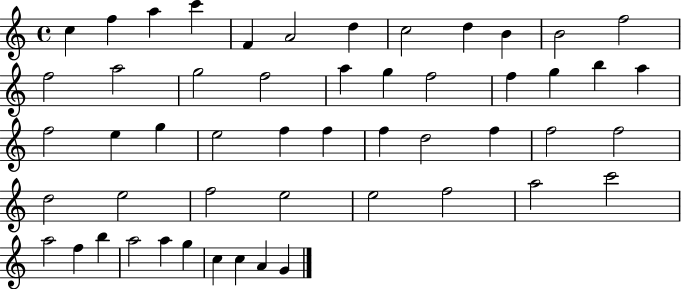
{
  \clef treble
  \time 4/4
  \defaultTimeSignature
  \key c \major
  c''4 f''4 a''4 c'''4 | f'4 a'2 d''4 | c''2 d''4 b'4 | b'2 f''2 | \break f''2 a''2 | g''2 f''2 | a''4 g''4 f''2 | f''4 g''4 b''4 a''4 | \break f''2 e''4 g''4 | e''2 f''4 f''4 | f''4 d''2 f''4 | f''2 f''2 | \break d''2 e''2 | f''2 e''2 | e''2 f''2 | a''2 c'''2 | \break a''2 f''4 b''4 | a''2 a''4 g''4 | c''4 c''4 a'4 g'4 | \bar "|."
}